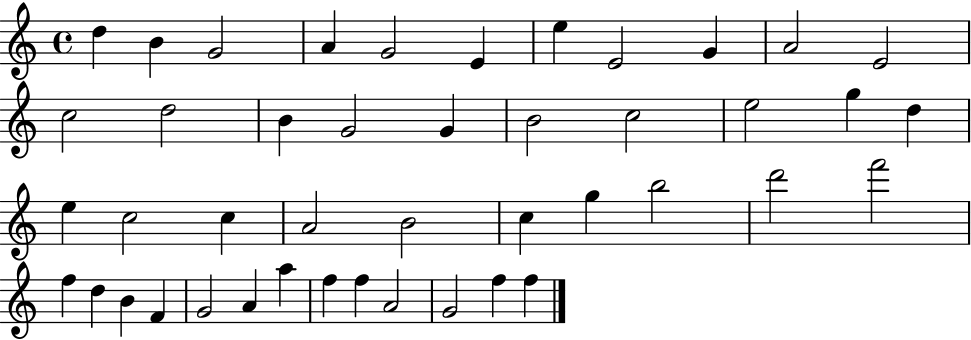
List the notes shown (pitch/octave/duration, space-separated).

D5/q B4/q G4/h A4/q G4/h E4/q E5/q E4/h G4/q A4/h E4/h C5/h D5/h B4/q G4/h G4/q B4/h C5/h E5/h G5/q D5/q E5/q C5/h C5/q A4/h B4/h C5/q G5/q B5/h D6/h F6/h F5/q D5/q B4/q F4/q G4/h A4/q A5/q F5/q F5/q A4/h G4/h F5/q F5/q